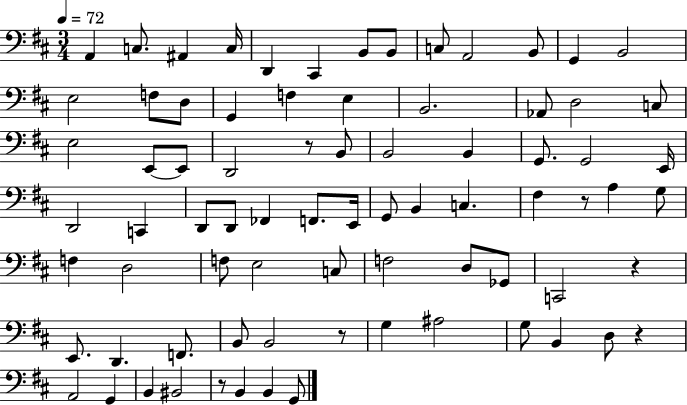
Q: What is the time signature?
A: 3/4